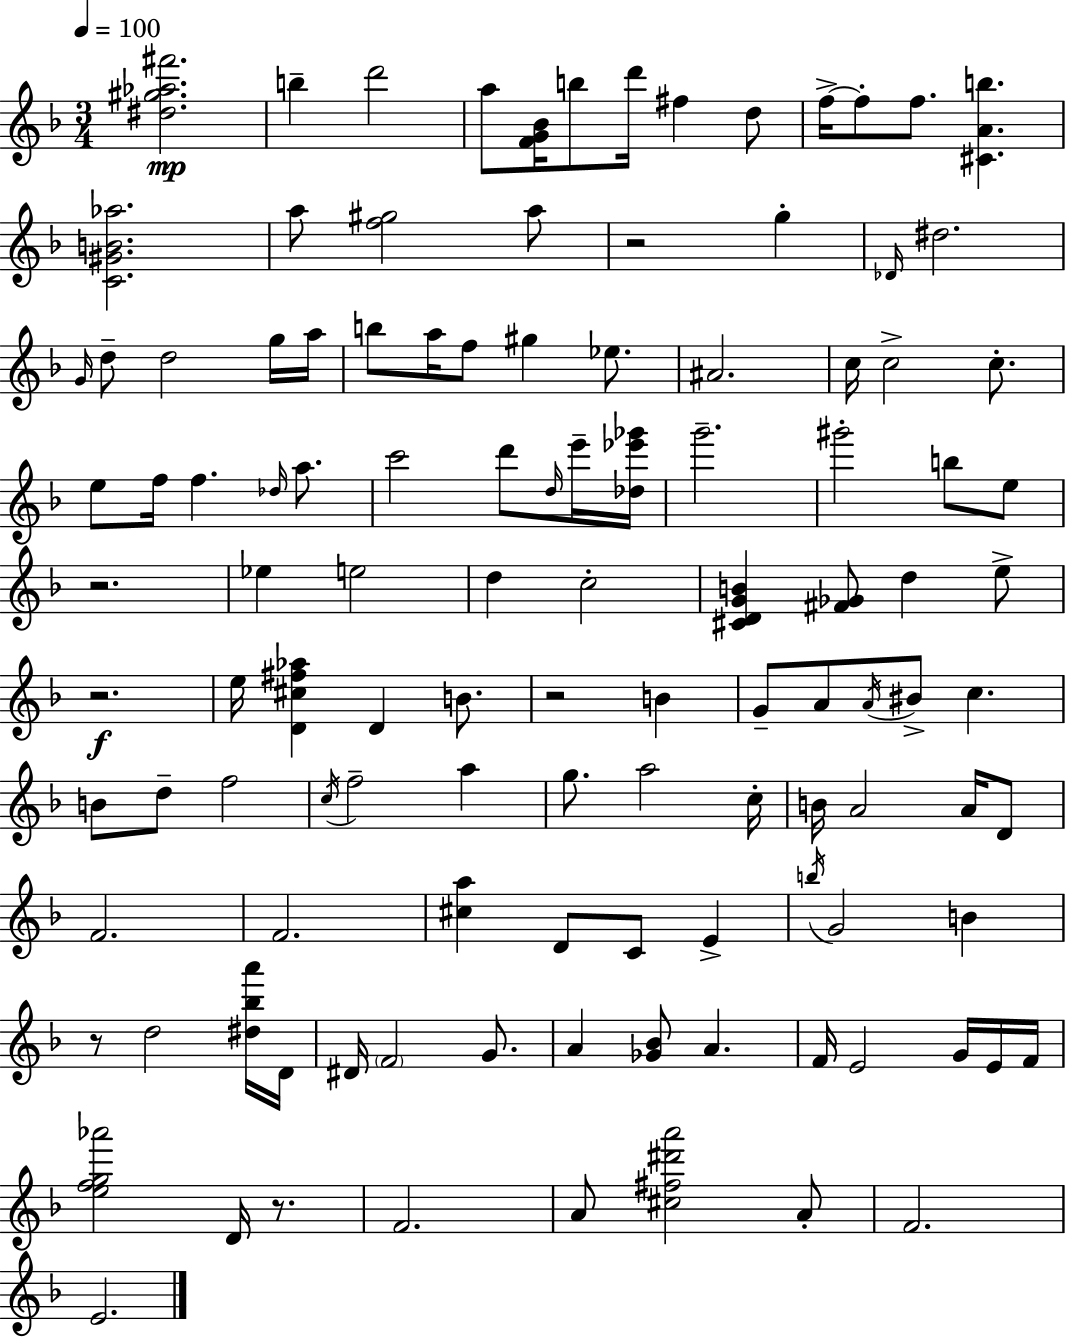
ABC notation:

X:1
T:
M:3/4
L:1/8
Q:1/4=100
K:Dm
!mp![^d^g_a^f']6 | !tenuto!=b2 d'4 | a [FGB]/2 =b d'/2 ^f2 d | !accent!f/2- .f f3/2 [^CA=b]3 |
[C^G=B_a]6 | a [f^g]4 a | z4 .g2 | {_D/2} ^d6 |
{G/2} !tenuto!d d4 g/2 a/2 | =b a/2 f ^g2 _e3/2 | ^A6 | c/2 !accent!c4 .c3/2 |
e f/2 f3 {_d/2} a3/2 | c'4 d' {d/2} !tenuto!e'/2 [_d_e'_g']/2 | !tenuto!g'6 | .^g'4 =b e |
z6 | _e2 =e4 | d2 .c4 | [^CDG=B]2 [^F_G] d2 !accent!e |
!f!z6 | e/2 [D^c^f_a]2 D2 =B3/2 | z4 =B2 | !tenuto!G A {/A/2} !accent!^B c3 |
=B !tenuto!d f4 | {/c/2} !tenuto!f4 a2 | g3/2 a4 .c/2 | =B/2 A4 A/2 D |
F6 | F6 | [^ca]2 D =C !accent!E2 | {/=b/2} G4 =B2 |
z d4 [^dba']/2 =D/2 | ^D/2 F4 G3/2 | A2 [_GB] A3 | F/2 E4 G/2 E/2 F/2 |
[efg_a']4 D/2 z3/2 | F6 | A [^c^f^d'a']4 .A | F6 |
E6 |]